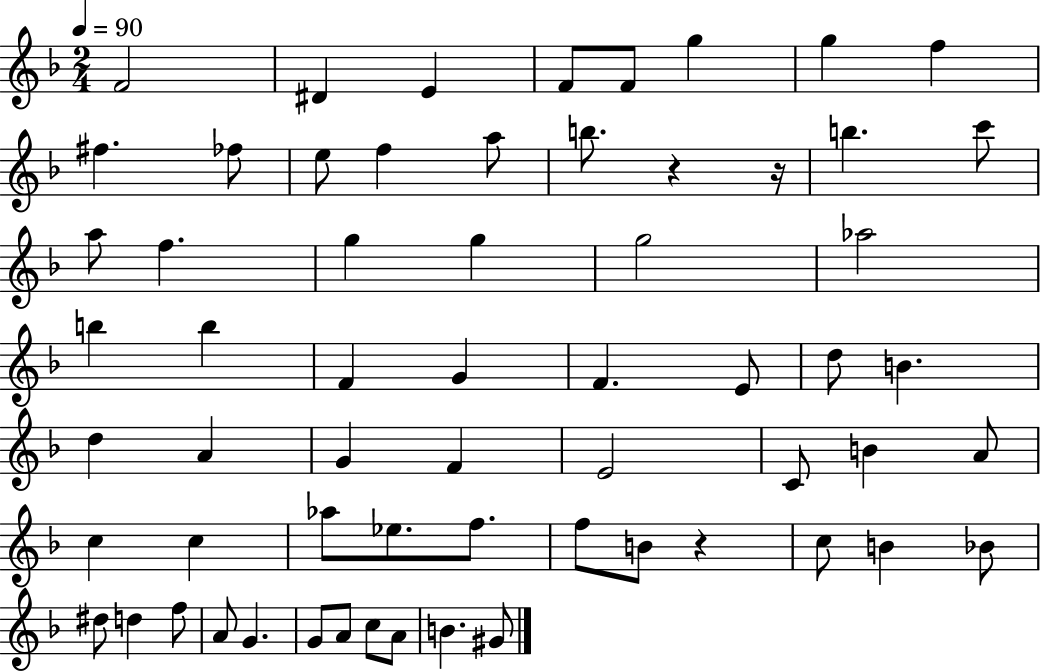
F4/h D#4/q E4/q F4/e F4/e G5/q G5/q F5/q F#5/q. Fb5/e E5/e F5/q A5/e B5/e. R/q R/s B5/q. C6/e A5/e F5/q. G5/q G5/q G5/h Ab5/h B5/q B5/q F4/q G4/q F4/q. E4/e D5/e B4/q. D5/q A4/q G4/q F4/q E4/h C4/e B4/q A4/e C5/q C5/q Ab5/e Eb5/e. F5/e. F5/e B4/e R/q C5/e B4/q Bb4/e D#5/e D5/q F5/e A4/e G4/q. G4/e A4/e C5/e A4/e B4/q. G#4/e